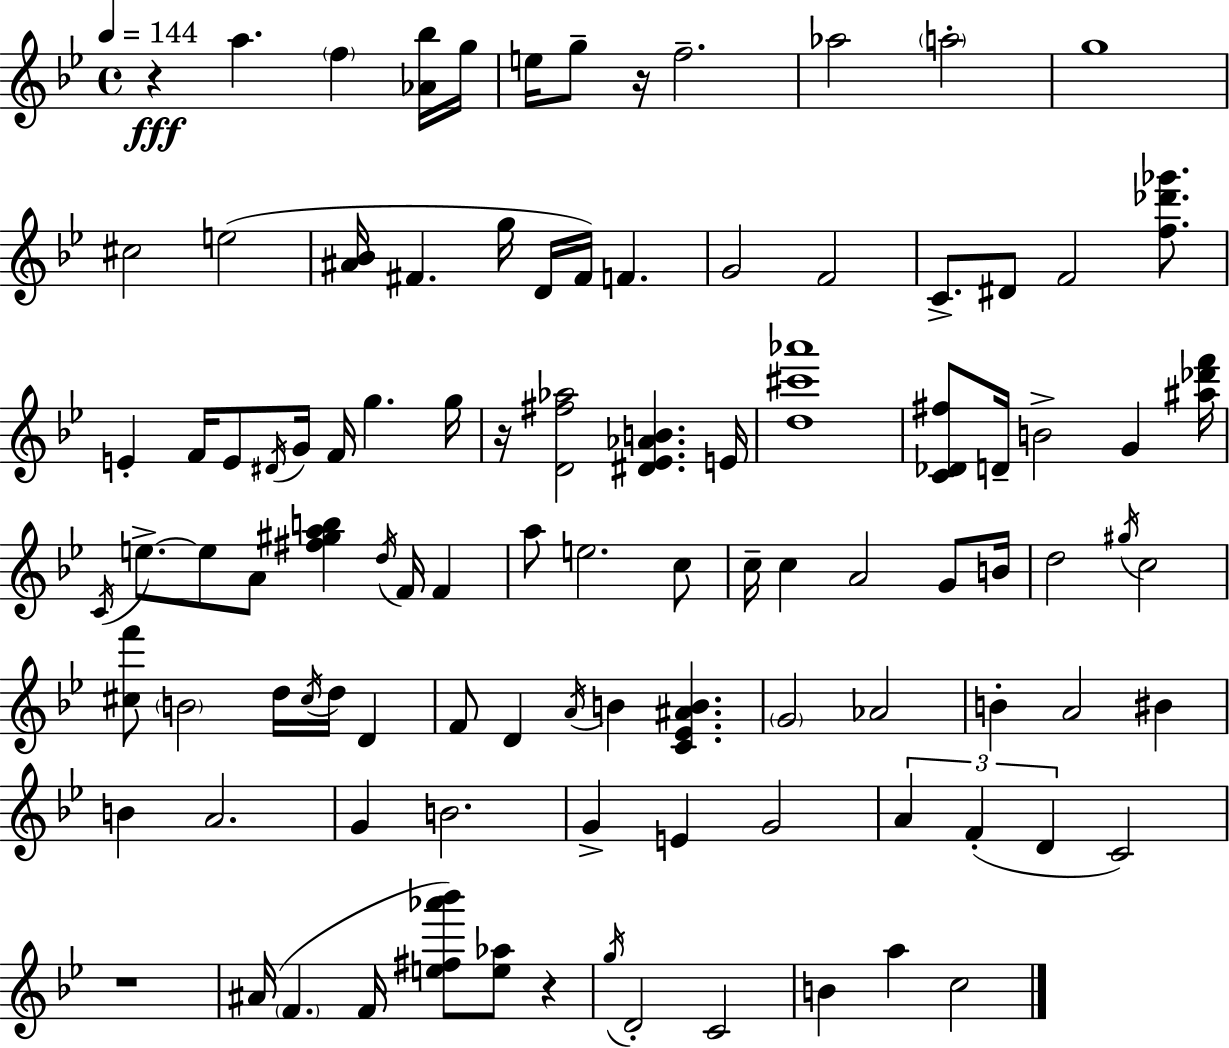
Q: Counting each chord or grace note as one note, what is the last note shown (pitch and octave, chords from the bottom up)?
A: C5